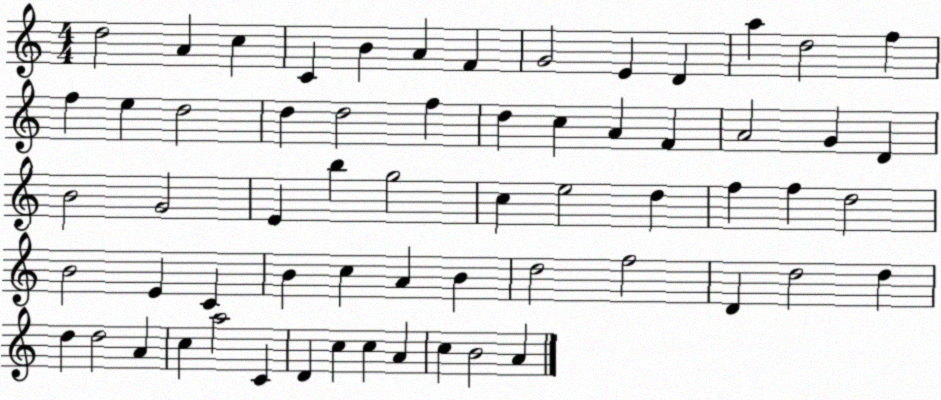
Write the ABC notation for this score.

X:1
T:
M:4/4
L:1/8
K:C
d4 A2 c2 | C2 B2 A2 F2 | G4 E2 D2 | a2 d4 f2 |
f2 e2 d4 | d2 d4 f2 | d2 c2 A2 F2 | A4 G2 D2 |
B4 G4 | E2 b2 g4 | c2 e4 d2 | f2 f2 d4 |
B4 E2 C2 | B2 c2 A2 B2 | d4 f4 | D2 d4 d2 |
d2 d4 A2 | c2 a4 C2 | D2 c2 c2 A2 | c2 B4 A2 |]